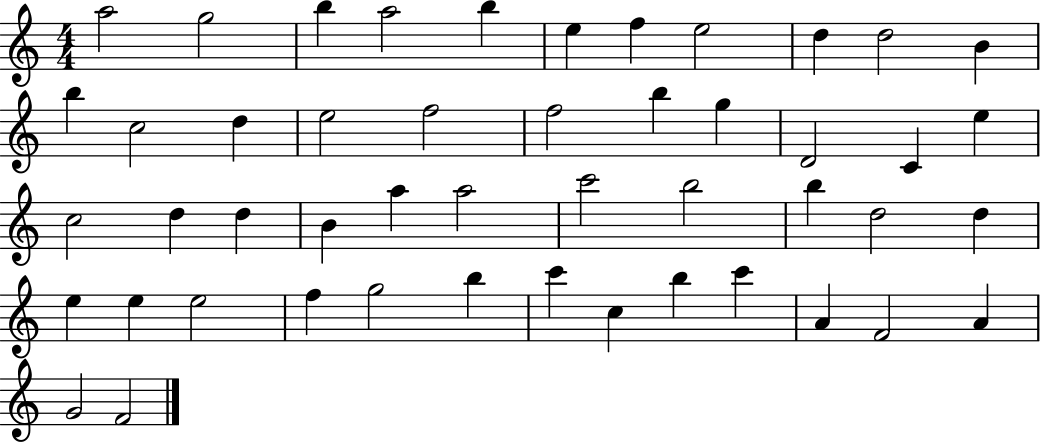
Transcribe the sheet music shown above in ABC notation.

X:1
T:
M:4/4
L:1/8
K:C
a4 g4 | b2 a4 b2 | e2 f2 e4 | d2 d4 B2 |
b2 c4 d2 | e4 f4 | f4 b2 g2 | D4 C2 e2 |
c4 d2 d2 | B2 a2 a4 | c'4 b4 | b2 d4 d2 |
e2 e2 e4 | f2 g4 b2 | c'2 c2 b2 c'2 | A2 F4 A2 |
G4 F4 |]